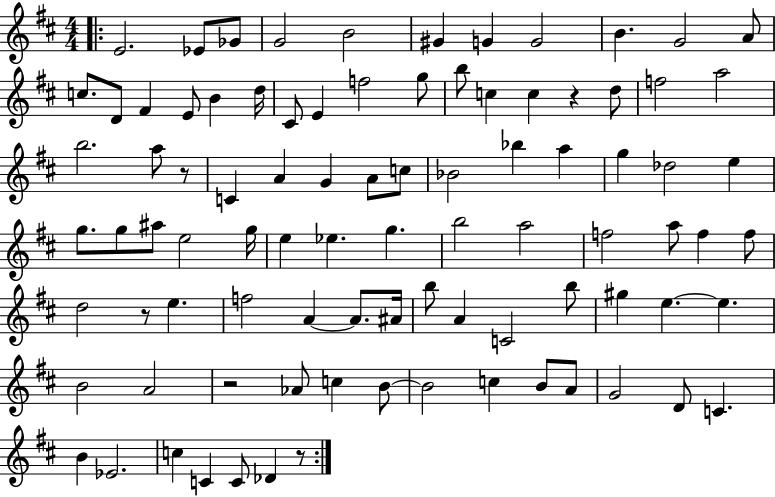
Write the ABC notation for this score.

X:1
T:
M:4/4
L:1/8
K:D
|: E6 _E _G | G4 B4 | ^G2 =G2 =G4 | B3 G4 A |
=c3/2 D F2 E B2 d/2 | C E2 =f4 g | b =c2 =c2 z2 d | =f4 a4 |
b6 a z | =C2 A2 G2 A =c | _B4 _b2 a2 | g2 _d4 e2 |
g3/2 g ^a e4 g/2 | e2 _e3 g3 | b4 a4 | =f4 a =f2 =f |
d4 z e3 | =f4 A2- A3/2 ^A/2 | b A2 =C4 b | ^g2 e3- e3 |
B4 A4 | z4 _A =c2 B- | B4 =c2 B A | G4 D =C3 |
B2 _E6 | =c2 =C2 =C _D2 z :|